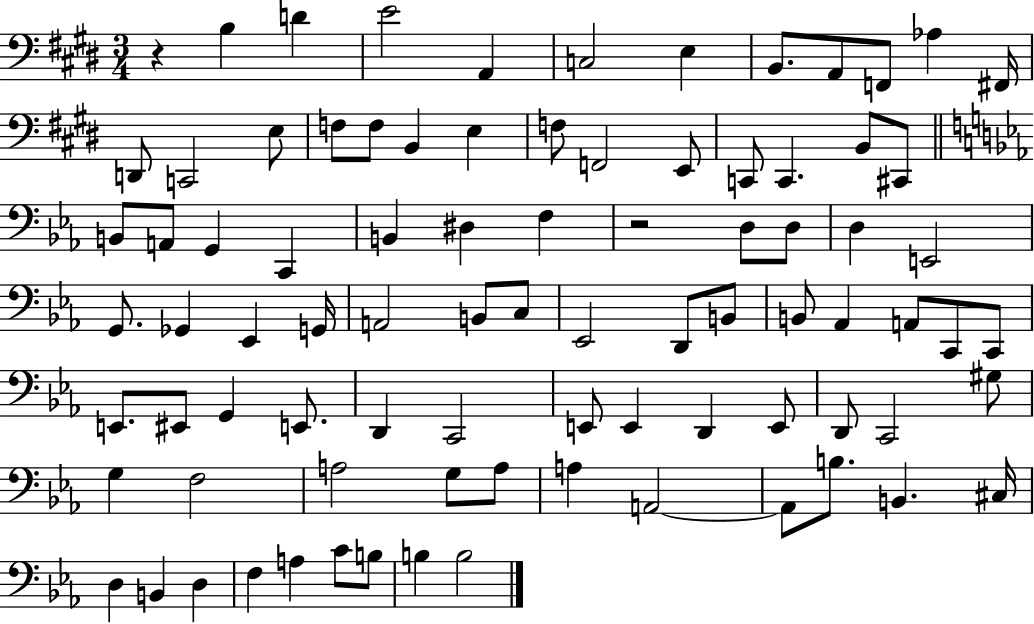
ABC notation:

X:1
T:
M:3/4
L:1/8
K:E clef=bass
z2 B,2 =D2 | E4 A,,2 | =C,4 E,2 | B,,3/2 A,, =F,, _A,2 ^F,,/2 |
=D,, =C,,4 E, | =F, =F, B,,2 E,2 | =F, =F,,4 E,, | =C,, =C,,3 B,, ^C,, ||
K:Eb clef=bass
=B,, =A,, G,,2 C,,2 | =B,,2 ^D,2 F,2 | z4 D, D, | D,2 =E,,4 |
G,,3/2 _G,,2 E,,2 =G,,/2 | =A,,4 =B,, C, | E,,4 D,, =B,, | =B,, A,,2 =A,, C,, C,, |
=E,,3/2 ^E,, G,,2 =E,,3/2 | D,,2 C,,4 | =E,, =E,,2 D,,2 =E,, | D,, C,,4 ^G, |
G,2 F,4 | =A,4 G, =A, | =A,2 =A,,4- | =A,, =B,3/2 =B,,3 ^C,/2 |
D,2 =B,,2 D,2 | F,2 =A,2 C =B, | =B,2 =B,4 |]